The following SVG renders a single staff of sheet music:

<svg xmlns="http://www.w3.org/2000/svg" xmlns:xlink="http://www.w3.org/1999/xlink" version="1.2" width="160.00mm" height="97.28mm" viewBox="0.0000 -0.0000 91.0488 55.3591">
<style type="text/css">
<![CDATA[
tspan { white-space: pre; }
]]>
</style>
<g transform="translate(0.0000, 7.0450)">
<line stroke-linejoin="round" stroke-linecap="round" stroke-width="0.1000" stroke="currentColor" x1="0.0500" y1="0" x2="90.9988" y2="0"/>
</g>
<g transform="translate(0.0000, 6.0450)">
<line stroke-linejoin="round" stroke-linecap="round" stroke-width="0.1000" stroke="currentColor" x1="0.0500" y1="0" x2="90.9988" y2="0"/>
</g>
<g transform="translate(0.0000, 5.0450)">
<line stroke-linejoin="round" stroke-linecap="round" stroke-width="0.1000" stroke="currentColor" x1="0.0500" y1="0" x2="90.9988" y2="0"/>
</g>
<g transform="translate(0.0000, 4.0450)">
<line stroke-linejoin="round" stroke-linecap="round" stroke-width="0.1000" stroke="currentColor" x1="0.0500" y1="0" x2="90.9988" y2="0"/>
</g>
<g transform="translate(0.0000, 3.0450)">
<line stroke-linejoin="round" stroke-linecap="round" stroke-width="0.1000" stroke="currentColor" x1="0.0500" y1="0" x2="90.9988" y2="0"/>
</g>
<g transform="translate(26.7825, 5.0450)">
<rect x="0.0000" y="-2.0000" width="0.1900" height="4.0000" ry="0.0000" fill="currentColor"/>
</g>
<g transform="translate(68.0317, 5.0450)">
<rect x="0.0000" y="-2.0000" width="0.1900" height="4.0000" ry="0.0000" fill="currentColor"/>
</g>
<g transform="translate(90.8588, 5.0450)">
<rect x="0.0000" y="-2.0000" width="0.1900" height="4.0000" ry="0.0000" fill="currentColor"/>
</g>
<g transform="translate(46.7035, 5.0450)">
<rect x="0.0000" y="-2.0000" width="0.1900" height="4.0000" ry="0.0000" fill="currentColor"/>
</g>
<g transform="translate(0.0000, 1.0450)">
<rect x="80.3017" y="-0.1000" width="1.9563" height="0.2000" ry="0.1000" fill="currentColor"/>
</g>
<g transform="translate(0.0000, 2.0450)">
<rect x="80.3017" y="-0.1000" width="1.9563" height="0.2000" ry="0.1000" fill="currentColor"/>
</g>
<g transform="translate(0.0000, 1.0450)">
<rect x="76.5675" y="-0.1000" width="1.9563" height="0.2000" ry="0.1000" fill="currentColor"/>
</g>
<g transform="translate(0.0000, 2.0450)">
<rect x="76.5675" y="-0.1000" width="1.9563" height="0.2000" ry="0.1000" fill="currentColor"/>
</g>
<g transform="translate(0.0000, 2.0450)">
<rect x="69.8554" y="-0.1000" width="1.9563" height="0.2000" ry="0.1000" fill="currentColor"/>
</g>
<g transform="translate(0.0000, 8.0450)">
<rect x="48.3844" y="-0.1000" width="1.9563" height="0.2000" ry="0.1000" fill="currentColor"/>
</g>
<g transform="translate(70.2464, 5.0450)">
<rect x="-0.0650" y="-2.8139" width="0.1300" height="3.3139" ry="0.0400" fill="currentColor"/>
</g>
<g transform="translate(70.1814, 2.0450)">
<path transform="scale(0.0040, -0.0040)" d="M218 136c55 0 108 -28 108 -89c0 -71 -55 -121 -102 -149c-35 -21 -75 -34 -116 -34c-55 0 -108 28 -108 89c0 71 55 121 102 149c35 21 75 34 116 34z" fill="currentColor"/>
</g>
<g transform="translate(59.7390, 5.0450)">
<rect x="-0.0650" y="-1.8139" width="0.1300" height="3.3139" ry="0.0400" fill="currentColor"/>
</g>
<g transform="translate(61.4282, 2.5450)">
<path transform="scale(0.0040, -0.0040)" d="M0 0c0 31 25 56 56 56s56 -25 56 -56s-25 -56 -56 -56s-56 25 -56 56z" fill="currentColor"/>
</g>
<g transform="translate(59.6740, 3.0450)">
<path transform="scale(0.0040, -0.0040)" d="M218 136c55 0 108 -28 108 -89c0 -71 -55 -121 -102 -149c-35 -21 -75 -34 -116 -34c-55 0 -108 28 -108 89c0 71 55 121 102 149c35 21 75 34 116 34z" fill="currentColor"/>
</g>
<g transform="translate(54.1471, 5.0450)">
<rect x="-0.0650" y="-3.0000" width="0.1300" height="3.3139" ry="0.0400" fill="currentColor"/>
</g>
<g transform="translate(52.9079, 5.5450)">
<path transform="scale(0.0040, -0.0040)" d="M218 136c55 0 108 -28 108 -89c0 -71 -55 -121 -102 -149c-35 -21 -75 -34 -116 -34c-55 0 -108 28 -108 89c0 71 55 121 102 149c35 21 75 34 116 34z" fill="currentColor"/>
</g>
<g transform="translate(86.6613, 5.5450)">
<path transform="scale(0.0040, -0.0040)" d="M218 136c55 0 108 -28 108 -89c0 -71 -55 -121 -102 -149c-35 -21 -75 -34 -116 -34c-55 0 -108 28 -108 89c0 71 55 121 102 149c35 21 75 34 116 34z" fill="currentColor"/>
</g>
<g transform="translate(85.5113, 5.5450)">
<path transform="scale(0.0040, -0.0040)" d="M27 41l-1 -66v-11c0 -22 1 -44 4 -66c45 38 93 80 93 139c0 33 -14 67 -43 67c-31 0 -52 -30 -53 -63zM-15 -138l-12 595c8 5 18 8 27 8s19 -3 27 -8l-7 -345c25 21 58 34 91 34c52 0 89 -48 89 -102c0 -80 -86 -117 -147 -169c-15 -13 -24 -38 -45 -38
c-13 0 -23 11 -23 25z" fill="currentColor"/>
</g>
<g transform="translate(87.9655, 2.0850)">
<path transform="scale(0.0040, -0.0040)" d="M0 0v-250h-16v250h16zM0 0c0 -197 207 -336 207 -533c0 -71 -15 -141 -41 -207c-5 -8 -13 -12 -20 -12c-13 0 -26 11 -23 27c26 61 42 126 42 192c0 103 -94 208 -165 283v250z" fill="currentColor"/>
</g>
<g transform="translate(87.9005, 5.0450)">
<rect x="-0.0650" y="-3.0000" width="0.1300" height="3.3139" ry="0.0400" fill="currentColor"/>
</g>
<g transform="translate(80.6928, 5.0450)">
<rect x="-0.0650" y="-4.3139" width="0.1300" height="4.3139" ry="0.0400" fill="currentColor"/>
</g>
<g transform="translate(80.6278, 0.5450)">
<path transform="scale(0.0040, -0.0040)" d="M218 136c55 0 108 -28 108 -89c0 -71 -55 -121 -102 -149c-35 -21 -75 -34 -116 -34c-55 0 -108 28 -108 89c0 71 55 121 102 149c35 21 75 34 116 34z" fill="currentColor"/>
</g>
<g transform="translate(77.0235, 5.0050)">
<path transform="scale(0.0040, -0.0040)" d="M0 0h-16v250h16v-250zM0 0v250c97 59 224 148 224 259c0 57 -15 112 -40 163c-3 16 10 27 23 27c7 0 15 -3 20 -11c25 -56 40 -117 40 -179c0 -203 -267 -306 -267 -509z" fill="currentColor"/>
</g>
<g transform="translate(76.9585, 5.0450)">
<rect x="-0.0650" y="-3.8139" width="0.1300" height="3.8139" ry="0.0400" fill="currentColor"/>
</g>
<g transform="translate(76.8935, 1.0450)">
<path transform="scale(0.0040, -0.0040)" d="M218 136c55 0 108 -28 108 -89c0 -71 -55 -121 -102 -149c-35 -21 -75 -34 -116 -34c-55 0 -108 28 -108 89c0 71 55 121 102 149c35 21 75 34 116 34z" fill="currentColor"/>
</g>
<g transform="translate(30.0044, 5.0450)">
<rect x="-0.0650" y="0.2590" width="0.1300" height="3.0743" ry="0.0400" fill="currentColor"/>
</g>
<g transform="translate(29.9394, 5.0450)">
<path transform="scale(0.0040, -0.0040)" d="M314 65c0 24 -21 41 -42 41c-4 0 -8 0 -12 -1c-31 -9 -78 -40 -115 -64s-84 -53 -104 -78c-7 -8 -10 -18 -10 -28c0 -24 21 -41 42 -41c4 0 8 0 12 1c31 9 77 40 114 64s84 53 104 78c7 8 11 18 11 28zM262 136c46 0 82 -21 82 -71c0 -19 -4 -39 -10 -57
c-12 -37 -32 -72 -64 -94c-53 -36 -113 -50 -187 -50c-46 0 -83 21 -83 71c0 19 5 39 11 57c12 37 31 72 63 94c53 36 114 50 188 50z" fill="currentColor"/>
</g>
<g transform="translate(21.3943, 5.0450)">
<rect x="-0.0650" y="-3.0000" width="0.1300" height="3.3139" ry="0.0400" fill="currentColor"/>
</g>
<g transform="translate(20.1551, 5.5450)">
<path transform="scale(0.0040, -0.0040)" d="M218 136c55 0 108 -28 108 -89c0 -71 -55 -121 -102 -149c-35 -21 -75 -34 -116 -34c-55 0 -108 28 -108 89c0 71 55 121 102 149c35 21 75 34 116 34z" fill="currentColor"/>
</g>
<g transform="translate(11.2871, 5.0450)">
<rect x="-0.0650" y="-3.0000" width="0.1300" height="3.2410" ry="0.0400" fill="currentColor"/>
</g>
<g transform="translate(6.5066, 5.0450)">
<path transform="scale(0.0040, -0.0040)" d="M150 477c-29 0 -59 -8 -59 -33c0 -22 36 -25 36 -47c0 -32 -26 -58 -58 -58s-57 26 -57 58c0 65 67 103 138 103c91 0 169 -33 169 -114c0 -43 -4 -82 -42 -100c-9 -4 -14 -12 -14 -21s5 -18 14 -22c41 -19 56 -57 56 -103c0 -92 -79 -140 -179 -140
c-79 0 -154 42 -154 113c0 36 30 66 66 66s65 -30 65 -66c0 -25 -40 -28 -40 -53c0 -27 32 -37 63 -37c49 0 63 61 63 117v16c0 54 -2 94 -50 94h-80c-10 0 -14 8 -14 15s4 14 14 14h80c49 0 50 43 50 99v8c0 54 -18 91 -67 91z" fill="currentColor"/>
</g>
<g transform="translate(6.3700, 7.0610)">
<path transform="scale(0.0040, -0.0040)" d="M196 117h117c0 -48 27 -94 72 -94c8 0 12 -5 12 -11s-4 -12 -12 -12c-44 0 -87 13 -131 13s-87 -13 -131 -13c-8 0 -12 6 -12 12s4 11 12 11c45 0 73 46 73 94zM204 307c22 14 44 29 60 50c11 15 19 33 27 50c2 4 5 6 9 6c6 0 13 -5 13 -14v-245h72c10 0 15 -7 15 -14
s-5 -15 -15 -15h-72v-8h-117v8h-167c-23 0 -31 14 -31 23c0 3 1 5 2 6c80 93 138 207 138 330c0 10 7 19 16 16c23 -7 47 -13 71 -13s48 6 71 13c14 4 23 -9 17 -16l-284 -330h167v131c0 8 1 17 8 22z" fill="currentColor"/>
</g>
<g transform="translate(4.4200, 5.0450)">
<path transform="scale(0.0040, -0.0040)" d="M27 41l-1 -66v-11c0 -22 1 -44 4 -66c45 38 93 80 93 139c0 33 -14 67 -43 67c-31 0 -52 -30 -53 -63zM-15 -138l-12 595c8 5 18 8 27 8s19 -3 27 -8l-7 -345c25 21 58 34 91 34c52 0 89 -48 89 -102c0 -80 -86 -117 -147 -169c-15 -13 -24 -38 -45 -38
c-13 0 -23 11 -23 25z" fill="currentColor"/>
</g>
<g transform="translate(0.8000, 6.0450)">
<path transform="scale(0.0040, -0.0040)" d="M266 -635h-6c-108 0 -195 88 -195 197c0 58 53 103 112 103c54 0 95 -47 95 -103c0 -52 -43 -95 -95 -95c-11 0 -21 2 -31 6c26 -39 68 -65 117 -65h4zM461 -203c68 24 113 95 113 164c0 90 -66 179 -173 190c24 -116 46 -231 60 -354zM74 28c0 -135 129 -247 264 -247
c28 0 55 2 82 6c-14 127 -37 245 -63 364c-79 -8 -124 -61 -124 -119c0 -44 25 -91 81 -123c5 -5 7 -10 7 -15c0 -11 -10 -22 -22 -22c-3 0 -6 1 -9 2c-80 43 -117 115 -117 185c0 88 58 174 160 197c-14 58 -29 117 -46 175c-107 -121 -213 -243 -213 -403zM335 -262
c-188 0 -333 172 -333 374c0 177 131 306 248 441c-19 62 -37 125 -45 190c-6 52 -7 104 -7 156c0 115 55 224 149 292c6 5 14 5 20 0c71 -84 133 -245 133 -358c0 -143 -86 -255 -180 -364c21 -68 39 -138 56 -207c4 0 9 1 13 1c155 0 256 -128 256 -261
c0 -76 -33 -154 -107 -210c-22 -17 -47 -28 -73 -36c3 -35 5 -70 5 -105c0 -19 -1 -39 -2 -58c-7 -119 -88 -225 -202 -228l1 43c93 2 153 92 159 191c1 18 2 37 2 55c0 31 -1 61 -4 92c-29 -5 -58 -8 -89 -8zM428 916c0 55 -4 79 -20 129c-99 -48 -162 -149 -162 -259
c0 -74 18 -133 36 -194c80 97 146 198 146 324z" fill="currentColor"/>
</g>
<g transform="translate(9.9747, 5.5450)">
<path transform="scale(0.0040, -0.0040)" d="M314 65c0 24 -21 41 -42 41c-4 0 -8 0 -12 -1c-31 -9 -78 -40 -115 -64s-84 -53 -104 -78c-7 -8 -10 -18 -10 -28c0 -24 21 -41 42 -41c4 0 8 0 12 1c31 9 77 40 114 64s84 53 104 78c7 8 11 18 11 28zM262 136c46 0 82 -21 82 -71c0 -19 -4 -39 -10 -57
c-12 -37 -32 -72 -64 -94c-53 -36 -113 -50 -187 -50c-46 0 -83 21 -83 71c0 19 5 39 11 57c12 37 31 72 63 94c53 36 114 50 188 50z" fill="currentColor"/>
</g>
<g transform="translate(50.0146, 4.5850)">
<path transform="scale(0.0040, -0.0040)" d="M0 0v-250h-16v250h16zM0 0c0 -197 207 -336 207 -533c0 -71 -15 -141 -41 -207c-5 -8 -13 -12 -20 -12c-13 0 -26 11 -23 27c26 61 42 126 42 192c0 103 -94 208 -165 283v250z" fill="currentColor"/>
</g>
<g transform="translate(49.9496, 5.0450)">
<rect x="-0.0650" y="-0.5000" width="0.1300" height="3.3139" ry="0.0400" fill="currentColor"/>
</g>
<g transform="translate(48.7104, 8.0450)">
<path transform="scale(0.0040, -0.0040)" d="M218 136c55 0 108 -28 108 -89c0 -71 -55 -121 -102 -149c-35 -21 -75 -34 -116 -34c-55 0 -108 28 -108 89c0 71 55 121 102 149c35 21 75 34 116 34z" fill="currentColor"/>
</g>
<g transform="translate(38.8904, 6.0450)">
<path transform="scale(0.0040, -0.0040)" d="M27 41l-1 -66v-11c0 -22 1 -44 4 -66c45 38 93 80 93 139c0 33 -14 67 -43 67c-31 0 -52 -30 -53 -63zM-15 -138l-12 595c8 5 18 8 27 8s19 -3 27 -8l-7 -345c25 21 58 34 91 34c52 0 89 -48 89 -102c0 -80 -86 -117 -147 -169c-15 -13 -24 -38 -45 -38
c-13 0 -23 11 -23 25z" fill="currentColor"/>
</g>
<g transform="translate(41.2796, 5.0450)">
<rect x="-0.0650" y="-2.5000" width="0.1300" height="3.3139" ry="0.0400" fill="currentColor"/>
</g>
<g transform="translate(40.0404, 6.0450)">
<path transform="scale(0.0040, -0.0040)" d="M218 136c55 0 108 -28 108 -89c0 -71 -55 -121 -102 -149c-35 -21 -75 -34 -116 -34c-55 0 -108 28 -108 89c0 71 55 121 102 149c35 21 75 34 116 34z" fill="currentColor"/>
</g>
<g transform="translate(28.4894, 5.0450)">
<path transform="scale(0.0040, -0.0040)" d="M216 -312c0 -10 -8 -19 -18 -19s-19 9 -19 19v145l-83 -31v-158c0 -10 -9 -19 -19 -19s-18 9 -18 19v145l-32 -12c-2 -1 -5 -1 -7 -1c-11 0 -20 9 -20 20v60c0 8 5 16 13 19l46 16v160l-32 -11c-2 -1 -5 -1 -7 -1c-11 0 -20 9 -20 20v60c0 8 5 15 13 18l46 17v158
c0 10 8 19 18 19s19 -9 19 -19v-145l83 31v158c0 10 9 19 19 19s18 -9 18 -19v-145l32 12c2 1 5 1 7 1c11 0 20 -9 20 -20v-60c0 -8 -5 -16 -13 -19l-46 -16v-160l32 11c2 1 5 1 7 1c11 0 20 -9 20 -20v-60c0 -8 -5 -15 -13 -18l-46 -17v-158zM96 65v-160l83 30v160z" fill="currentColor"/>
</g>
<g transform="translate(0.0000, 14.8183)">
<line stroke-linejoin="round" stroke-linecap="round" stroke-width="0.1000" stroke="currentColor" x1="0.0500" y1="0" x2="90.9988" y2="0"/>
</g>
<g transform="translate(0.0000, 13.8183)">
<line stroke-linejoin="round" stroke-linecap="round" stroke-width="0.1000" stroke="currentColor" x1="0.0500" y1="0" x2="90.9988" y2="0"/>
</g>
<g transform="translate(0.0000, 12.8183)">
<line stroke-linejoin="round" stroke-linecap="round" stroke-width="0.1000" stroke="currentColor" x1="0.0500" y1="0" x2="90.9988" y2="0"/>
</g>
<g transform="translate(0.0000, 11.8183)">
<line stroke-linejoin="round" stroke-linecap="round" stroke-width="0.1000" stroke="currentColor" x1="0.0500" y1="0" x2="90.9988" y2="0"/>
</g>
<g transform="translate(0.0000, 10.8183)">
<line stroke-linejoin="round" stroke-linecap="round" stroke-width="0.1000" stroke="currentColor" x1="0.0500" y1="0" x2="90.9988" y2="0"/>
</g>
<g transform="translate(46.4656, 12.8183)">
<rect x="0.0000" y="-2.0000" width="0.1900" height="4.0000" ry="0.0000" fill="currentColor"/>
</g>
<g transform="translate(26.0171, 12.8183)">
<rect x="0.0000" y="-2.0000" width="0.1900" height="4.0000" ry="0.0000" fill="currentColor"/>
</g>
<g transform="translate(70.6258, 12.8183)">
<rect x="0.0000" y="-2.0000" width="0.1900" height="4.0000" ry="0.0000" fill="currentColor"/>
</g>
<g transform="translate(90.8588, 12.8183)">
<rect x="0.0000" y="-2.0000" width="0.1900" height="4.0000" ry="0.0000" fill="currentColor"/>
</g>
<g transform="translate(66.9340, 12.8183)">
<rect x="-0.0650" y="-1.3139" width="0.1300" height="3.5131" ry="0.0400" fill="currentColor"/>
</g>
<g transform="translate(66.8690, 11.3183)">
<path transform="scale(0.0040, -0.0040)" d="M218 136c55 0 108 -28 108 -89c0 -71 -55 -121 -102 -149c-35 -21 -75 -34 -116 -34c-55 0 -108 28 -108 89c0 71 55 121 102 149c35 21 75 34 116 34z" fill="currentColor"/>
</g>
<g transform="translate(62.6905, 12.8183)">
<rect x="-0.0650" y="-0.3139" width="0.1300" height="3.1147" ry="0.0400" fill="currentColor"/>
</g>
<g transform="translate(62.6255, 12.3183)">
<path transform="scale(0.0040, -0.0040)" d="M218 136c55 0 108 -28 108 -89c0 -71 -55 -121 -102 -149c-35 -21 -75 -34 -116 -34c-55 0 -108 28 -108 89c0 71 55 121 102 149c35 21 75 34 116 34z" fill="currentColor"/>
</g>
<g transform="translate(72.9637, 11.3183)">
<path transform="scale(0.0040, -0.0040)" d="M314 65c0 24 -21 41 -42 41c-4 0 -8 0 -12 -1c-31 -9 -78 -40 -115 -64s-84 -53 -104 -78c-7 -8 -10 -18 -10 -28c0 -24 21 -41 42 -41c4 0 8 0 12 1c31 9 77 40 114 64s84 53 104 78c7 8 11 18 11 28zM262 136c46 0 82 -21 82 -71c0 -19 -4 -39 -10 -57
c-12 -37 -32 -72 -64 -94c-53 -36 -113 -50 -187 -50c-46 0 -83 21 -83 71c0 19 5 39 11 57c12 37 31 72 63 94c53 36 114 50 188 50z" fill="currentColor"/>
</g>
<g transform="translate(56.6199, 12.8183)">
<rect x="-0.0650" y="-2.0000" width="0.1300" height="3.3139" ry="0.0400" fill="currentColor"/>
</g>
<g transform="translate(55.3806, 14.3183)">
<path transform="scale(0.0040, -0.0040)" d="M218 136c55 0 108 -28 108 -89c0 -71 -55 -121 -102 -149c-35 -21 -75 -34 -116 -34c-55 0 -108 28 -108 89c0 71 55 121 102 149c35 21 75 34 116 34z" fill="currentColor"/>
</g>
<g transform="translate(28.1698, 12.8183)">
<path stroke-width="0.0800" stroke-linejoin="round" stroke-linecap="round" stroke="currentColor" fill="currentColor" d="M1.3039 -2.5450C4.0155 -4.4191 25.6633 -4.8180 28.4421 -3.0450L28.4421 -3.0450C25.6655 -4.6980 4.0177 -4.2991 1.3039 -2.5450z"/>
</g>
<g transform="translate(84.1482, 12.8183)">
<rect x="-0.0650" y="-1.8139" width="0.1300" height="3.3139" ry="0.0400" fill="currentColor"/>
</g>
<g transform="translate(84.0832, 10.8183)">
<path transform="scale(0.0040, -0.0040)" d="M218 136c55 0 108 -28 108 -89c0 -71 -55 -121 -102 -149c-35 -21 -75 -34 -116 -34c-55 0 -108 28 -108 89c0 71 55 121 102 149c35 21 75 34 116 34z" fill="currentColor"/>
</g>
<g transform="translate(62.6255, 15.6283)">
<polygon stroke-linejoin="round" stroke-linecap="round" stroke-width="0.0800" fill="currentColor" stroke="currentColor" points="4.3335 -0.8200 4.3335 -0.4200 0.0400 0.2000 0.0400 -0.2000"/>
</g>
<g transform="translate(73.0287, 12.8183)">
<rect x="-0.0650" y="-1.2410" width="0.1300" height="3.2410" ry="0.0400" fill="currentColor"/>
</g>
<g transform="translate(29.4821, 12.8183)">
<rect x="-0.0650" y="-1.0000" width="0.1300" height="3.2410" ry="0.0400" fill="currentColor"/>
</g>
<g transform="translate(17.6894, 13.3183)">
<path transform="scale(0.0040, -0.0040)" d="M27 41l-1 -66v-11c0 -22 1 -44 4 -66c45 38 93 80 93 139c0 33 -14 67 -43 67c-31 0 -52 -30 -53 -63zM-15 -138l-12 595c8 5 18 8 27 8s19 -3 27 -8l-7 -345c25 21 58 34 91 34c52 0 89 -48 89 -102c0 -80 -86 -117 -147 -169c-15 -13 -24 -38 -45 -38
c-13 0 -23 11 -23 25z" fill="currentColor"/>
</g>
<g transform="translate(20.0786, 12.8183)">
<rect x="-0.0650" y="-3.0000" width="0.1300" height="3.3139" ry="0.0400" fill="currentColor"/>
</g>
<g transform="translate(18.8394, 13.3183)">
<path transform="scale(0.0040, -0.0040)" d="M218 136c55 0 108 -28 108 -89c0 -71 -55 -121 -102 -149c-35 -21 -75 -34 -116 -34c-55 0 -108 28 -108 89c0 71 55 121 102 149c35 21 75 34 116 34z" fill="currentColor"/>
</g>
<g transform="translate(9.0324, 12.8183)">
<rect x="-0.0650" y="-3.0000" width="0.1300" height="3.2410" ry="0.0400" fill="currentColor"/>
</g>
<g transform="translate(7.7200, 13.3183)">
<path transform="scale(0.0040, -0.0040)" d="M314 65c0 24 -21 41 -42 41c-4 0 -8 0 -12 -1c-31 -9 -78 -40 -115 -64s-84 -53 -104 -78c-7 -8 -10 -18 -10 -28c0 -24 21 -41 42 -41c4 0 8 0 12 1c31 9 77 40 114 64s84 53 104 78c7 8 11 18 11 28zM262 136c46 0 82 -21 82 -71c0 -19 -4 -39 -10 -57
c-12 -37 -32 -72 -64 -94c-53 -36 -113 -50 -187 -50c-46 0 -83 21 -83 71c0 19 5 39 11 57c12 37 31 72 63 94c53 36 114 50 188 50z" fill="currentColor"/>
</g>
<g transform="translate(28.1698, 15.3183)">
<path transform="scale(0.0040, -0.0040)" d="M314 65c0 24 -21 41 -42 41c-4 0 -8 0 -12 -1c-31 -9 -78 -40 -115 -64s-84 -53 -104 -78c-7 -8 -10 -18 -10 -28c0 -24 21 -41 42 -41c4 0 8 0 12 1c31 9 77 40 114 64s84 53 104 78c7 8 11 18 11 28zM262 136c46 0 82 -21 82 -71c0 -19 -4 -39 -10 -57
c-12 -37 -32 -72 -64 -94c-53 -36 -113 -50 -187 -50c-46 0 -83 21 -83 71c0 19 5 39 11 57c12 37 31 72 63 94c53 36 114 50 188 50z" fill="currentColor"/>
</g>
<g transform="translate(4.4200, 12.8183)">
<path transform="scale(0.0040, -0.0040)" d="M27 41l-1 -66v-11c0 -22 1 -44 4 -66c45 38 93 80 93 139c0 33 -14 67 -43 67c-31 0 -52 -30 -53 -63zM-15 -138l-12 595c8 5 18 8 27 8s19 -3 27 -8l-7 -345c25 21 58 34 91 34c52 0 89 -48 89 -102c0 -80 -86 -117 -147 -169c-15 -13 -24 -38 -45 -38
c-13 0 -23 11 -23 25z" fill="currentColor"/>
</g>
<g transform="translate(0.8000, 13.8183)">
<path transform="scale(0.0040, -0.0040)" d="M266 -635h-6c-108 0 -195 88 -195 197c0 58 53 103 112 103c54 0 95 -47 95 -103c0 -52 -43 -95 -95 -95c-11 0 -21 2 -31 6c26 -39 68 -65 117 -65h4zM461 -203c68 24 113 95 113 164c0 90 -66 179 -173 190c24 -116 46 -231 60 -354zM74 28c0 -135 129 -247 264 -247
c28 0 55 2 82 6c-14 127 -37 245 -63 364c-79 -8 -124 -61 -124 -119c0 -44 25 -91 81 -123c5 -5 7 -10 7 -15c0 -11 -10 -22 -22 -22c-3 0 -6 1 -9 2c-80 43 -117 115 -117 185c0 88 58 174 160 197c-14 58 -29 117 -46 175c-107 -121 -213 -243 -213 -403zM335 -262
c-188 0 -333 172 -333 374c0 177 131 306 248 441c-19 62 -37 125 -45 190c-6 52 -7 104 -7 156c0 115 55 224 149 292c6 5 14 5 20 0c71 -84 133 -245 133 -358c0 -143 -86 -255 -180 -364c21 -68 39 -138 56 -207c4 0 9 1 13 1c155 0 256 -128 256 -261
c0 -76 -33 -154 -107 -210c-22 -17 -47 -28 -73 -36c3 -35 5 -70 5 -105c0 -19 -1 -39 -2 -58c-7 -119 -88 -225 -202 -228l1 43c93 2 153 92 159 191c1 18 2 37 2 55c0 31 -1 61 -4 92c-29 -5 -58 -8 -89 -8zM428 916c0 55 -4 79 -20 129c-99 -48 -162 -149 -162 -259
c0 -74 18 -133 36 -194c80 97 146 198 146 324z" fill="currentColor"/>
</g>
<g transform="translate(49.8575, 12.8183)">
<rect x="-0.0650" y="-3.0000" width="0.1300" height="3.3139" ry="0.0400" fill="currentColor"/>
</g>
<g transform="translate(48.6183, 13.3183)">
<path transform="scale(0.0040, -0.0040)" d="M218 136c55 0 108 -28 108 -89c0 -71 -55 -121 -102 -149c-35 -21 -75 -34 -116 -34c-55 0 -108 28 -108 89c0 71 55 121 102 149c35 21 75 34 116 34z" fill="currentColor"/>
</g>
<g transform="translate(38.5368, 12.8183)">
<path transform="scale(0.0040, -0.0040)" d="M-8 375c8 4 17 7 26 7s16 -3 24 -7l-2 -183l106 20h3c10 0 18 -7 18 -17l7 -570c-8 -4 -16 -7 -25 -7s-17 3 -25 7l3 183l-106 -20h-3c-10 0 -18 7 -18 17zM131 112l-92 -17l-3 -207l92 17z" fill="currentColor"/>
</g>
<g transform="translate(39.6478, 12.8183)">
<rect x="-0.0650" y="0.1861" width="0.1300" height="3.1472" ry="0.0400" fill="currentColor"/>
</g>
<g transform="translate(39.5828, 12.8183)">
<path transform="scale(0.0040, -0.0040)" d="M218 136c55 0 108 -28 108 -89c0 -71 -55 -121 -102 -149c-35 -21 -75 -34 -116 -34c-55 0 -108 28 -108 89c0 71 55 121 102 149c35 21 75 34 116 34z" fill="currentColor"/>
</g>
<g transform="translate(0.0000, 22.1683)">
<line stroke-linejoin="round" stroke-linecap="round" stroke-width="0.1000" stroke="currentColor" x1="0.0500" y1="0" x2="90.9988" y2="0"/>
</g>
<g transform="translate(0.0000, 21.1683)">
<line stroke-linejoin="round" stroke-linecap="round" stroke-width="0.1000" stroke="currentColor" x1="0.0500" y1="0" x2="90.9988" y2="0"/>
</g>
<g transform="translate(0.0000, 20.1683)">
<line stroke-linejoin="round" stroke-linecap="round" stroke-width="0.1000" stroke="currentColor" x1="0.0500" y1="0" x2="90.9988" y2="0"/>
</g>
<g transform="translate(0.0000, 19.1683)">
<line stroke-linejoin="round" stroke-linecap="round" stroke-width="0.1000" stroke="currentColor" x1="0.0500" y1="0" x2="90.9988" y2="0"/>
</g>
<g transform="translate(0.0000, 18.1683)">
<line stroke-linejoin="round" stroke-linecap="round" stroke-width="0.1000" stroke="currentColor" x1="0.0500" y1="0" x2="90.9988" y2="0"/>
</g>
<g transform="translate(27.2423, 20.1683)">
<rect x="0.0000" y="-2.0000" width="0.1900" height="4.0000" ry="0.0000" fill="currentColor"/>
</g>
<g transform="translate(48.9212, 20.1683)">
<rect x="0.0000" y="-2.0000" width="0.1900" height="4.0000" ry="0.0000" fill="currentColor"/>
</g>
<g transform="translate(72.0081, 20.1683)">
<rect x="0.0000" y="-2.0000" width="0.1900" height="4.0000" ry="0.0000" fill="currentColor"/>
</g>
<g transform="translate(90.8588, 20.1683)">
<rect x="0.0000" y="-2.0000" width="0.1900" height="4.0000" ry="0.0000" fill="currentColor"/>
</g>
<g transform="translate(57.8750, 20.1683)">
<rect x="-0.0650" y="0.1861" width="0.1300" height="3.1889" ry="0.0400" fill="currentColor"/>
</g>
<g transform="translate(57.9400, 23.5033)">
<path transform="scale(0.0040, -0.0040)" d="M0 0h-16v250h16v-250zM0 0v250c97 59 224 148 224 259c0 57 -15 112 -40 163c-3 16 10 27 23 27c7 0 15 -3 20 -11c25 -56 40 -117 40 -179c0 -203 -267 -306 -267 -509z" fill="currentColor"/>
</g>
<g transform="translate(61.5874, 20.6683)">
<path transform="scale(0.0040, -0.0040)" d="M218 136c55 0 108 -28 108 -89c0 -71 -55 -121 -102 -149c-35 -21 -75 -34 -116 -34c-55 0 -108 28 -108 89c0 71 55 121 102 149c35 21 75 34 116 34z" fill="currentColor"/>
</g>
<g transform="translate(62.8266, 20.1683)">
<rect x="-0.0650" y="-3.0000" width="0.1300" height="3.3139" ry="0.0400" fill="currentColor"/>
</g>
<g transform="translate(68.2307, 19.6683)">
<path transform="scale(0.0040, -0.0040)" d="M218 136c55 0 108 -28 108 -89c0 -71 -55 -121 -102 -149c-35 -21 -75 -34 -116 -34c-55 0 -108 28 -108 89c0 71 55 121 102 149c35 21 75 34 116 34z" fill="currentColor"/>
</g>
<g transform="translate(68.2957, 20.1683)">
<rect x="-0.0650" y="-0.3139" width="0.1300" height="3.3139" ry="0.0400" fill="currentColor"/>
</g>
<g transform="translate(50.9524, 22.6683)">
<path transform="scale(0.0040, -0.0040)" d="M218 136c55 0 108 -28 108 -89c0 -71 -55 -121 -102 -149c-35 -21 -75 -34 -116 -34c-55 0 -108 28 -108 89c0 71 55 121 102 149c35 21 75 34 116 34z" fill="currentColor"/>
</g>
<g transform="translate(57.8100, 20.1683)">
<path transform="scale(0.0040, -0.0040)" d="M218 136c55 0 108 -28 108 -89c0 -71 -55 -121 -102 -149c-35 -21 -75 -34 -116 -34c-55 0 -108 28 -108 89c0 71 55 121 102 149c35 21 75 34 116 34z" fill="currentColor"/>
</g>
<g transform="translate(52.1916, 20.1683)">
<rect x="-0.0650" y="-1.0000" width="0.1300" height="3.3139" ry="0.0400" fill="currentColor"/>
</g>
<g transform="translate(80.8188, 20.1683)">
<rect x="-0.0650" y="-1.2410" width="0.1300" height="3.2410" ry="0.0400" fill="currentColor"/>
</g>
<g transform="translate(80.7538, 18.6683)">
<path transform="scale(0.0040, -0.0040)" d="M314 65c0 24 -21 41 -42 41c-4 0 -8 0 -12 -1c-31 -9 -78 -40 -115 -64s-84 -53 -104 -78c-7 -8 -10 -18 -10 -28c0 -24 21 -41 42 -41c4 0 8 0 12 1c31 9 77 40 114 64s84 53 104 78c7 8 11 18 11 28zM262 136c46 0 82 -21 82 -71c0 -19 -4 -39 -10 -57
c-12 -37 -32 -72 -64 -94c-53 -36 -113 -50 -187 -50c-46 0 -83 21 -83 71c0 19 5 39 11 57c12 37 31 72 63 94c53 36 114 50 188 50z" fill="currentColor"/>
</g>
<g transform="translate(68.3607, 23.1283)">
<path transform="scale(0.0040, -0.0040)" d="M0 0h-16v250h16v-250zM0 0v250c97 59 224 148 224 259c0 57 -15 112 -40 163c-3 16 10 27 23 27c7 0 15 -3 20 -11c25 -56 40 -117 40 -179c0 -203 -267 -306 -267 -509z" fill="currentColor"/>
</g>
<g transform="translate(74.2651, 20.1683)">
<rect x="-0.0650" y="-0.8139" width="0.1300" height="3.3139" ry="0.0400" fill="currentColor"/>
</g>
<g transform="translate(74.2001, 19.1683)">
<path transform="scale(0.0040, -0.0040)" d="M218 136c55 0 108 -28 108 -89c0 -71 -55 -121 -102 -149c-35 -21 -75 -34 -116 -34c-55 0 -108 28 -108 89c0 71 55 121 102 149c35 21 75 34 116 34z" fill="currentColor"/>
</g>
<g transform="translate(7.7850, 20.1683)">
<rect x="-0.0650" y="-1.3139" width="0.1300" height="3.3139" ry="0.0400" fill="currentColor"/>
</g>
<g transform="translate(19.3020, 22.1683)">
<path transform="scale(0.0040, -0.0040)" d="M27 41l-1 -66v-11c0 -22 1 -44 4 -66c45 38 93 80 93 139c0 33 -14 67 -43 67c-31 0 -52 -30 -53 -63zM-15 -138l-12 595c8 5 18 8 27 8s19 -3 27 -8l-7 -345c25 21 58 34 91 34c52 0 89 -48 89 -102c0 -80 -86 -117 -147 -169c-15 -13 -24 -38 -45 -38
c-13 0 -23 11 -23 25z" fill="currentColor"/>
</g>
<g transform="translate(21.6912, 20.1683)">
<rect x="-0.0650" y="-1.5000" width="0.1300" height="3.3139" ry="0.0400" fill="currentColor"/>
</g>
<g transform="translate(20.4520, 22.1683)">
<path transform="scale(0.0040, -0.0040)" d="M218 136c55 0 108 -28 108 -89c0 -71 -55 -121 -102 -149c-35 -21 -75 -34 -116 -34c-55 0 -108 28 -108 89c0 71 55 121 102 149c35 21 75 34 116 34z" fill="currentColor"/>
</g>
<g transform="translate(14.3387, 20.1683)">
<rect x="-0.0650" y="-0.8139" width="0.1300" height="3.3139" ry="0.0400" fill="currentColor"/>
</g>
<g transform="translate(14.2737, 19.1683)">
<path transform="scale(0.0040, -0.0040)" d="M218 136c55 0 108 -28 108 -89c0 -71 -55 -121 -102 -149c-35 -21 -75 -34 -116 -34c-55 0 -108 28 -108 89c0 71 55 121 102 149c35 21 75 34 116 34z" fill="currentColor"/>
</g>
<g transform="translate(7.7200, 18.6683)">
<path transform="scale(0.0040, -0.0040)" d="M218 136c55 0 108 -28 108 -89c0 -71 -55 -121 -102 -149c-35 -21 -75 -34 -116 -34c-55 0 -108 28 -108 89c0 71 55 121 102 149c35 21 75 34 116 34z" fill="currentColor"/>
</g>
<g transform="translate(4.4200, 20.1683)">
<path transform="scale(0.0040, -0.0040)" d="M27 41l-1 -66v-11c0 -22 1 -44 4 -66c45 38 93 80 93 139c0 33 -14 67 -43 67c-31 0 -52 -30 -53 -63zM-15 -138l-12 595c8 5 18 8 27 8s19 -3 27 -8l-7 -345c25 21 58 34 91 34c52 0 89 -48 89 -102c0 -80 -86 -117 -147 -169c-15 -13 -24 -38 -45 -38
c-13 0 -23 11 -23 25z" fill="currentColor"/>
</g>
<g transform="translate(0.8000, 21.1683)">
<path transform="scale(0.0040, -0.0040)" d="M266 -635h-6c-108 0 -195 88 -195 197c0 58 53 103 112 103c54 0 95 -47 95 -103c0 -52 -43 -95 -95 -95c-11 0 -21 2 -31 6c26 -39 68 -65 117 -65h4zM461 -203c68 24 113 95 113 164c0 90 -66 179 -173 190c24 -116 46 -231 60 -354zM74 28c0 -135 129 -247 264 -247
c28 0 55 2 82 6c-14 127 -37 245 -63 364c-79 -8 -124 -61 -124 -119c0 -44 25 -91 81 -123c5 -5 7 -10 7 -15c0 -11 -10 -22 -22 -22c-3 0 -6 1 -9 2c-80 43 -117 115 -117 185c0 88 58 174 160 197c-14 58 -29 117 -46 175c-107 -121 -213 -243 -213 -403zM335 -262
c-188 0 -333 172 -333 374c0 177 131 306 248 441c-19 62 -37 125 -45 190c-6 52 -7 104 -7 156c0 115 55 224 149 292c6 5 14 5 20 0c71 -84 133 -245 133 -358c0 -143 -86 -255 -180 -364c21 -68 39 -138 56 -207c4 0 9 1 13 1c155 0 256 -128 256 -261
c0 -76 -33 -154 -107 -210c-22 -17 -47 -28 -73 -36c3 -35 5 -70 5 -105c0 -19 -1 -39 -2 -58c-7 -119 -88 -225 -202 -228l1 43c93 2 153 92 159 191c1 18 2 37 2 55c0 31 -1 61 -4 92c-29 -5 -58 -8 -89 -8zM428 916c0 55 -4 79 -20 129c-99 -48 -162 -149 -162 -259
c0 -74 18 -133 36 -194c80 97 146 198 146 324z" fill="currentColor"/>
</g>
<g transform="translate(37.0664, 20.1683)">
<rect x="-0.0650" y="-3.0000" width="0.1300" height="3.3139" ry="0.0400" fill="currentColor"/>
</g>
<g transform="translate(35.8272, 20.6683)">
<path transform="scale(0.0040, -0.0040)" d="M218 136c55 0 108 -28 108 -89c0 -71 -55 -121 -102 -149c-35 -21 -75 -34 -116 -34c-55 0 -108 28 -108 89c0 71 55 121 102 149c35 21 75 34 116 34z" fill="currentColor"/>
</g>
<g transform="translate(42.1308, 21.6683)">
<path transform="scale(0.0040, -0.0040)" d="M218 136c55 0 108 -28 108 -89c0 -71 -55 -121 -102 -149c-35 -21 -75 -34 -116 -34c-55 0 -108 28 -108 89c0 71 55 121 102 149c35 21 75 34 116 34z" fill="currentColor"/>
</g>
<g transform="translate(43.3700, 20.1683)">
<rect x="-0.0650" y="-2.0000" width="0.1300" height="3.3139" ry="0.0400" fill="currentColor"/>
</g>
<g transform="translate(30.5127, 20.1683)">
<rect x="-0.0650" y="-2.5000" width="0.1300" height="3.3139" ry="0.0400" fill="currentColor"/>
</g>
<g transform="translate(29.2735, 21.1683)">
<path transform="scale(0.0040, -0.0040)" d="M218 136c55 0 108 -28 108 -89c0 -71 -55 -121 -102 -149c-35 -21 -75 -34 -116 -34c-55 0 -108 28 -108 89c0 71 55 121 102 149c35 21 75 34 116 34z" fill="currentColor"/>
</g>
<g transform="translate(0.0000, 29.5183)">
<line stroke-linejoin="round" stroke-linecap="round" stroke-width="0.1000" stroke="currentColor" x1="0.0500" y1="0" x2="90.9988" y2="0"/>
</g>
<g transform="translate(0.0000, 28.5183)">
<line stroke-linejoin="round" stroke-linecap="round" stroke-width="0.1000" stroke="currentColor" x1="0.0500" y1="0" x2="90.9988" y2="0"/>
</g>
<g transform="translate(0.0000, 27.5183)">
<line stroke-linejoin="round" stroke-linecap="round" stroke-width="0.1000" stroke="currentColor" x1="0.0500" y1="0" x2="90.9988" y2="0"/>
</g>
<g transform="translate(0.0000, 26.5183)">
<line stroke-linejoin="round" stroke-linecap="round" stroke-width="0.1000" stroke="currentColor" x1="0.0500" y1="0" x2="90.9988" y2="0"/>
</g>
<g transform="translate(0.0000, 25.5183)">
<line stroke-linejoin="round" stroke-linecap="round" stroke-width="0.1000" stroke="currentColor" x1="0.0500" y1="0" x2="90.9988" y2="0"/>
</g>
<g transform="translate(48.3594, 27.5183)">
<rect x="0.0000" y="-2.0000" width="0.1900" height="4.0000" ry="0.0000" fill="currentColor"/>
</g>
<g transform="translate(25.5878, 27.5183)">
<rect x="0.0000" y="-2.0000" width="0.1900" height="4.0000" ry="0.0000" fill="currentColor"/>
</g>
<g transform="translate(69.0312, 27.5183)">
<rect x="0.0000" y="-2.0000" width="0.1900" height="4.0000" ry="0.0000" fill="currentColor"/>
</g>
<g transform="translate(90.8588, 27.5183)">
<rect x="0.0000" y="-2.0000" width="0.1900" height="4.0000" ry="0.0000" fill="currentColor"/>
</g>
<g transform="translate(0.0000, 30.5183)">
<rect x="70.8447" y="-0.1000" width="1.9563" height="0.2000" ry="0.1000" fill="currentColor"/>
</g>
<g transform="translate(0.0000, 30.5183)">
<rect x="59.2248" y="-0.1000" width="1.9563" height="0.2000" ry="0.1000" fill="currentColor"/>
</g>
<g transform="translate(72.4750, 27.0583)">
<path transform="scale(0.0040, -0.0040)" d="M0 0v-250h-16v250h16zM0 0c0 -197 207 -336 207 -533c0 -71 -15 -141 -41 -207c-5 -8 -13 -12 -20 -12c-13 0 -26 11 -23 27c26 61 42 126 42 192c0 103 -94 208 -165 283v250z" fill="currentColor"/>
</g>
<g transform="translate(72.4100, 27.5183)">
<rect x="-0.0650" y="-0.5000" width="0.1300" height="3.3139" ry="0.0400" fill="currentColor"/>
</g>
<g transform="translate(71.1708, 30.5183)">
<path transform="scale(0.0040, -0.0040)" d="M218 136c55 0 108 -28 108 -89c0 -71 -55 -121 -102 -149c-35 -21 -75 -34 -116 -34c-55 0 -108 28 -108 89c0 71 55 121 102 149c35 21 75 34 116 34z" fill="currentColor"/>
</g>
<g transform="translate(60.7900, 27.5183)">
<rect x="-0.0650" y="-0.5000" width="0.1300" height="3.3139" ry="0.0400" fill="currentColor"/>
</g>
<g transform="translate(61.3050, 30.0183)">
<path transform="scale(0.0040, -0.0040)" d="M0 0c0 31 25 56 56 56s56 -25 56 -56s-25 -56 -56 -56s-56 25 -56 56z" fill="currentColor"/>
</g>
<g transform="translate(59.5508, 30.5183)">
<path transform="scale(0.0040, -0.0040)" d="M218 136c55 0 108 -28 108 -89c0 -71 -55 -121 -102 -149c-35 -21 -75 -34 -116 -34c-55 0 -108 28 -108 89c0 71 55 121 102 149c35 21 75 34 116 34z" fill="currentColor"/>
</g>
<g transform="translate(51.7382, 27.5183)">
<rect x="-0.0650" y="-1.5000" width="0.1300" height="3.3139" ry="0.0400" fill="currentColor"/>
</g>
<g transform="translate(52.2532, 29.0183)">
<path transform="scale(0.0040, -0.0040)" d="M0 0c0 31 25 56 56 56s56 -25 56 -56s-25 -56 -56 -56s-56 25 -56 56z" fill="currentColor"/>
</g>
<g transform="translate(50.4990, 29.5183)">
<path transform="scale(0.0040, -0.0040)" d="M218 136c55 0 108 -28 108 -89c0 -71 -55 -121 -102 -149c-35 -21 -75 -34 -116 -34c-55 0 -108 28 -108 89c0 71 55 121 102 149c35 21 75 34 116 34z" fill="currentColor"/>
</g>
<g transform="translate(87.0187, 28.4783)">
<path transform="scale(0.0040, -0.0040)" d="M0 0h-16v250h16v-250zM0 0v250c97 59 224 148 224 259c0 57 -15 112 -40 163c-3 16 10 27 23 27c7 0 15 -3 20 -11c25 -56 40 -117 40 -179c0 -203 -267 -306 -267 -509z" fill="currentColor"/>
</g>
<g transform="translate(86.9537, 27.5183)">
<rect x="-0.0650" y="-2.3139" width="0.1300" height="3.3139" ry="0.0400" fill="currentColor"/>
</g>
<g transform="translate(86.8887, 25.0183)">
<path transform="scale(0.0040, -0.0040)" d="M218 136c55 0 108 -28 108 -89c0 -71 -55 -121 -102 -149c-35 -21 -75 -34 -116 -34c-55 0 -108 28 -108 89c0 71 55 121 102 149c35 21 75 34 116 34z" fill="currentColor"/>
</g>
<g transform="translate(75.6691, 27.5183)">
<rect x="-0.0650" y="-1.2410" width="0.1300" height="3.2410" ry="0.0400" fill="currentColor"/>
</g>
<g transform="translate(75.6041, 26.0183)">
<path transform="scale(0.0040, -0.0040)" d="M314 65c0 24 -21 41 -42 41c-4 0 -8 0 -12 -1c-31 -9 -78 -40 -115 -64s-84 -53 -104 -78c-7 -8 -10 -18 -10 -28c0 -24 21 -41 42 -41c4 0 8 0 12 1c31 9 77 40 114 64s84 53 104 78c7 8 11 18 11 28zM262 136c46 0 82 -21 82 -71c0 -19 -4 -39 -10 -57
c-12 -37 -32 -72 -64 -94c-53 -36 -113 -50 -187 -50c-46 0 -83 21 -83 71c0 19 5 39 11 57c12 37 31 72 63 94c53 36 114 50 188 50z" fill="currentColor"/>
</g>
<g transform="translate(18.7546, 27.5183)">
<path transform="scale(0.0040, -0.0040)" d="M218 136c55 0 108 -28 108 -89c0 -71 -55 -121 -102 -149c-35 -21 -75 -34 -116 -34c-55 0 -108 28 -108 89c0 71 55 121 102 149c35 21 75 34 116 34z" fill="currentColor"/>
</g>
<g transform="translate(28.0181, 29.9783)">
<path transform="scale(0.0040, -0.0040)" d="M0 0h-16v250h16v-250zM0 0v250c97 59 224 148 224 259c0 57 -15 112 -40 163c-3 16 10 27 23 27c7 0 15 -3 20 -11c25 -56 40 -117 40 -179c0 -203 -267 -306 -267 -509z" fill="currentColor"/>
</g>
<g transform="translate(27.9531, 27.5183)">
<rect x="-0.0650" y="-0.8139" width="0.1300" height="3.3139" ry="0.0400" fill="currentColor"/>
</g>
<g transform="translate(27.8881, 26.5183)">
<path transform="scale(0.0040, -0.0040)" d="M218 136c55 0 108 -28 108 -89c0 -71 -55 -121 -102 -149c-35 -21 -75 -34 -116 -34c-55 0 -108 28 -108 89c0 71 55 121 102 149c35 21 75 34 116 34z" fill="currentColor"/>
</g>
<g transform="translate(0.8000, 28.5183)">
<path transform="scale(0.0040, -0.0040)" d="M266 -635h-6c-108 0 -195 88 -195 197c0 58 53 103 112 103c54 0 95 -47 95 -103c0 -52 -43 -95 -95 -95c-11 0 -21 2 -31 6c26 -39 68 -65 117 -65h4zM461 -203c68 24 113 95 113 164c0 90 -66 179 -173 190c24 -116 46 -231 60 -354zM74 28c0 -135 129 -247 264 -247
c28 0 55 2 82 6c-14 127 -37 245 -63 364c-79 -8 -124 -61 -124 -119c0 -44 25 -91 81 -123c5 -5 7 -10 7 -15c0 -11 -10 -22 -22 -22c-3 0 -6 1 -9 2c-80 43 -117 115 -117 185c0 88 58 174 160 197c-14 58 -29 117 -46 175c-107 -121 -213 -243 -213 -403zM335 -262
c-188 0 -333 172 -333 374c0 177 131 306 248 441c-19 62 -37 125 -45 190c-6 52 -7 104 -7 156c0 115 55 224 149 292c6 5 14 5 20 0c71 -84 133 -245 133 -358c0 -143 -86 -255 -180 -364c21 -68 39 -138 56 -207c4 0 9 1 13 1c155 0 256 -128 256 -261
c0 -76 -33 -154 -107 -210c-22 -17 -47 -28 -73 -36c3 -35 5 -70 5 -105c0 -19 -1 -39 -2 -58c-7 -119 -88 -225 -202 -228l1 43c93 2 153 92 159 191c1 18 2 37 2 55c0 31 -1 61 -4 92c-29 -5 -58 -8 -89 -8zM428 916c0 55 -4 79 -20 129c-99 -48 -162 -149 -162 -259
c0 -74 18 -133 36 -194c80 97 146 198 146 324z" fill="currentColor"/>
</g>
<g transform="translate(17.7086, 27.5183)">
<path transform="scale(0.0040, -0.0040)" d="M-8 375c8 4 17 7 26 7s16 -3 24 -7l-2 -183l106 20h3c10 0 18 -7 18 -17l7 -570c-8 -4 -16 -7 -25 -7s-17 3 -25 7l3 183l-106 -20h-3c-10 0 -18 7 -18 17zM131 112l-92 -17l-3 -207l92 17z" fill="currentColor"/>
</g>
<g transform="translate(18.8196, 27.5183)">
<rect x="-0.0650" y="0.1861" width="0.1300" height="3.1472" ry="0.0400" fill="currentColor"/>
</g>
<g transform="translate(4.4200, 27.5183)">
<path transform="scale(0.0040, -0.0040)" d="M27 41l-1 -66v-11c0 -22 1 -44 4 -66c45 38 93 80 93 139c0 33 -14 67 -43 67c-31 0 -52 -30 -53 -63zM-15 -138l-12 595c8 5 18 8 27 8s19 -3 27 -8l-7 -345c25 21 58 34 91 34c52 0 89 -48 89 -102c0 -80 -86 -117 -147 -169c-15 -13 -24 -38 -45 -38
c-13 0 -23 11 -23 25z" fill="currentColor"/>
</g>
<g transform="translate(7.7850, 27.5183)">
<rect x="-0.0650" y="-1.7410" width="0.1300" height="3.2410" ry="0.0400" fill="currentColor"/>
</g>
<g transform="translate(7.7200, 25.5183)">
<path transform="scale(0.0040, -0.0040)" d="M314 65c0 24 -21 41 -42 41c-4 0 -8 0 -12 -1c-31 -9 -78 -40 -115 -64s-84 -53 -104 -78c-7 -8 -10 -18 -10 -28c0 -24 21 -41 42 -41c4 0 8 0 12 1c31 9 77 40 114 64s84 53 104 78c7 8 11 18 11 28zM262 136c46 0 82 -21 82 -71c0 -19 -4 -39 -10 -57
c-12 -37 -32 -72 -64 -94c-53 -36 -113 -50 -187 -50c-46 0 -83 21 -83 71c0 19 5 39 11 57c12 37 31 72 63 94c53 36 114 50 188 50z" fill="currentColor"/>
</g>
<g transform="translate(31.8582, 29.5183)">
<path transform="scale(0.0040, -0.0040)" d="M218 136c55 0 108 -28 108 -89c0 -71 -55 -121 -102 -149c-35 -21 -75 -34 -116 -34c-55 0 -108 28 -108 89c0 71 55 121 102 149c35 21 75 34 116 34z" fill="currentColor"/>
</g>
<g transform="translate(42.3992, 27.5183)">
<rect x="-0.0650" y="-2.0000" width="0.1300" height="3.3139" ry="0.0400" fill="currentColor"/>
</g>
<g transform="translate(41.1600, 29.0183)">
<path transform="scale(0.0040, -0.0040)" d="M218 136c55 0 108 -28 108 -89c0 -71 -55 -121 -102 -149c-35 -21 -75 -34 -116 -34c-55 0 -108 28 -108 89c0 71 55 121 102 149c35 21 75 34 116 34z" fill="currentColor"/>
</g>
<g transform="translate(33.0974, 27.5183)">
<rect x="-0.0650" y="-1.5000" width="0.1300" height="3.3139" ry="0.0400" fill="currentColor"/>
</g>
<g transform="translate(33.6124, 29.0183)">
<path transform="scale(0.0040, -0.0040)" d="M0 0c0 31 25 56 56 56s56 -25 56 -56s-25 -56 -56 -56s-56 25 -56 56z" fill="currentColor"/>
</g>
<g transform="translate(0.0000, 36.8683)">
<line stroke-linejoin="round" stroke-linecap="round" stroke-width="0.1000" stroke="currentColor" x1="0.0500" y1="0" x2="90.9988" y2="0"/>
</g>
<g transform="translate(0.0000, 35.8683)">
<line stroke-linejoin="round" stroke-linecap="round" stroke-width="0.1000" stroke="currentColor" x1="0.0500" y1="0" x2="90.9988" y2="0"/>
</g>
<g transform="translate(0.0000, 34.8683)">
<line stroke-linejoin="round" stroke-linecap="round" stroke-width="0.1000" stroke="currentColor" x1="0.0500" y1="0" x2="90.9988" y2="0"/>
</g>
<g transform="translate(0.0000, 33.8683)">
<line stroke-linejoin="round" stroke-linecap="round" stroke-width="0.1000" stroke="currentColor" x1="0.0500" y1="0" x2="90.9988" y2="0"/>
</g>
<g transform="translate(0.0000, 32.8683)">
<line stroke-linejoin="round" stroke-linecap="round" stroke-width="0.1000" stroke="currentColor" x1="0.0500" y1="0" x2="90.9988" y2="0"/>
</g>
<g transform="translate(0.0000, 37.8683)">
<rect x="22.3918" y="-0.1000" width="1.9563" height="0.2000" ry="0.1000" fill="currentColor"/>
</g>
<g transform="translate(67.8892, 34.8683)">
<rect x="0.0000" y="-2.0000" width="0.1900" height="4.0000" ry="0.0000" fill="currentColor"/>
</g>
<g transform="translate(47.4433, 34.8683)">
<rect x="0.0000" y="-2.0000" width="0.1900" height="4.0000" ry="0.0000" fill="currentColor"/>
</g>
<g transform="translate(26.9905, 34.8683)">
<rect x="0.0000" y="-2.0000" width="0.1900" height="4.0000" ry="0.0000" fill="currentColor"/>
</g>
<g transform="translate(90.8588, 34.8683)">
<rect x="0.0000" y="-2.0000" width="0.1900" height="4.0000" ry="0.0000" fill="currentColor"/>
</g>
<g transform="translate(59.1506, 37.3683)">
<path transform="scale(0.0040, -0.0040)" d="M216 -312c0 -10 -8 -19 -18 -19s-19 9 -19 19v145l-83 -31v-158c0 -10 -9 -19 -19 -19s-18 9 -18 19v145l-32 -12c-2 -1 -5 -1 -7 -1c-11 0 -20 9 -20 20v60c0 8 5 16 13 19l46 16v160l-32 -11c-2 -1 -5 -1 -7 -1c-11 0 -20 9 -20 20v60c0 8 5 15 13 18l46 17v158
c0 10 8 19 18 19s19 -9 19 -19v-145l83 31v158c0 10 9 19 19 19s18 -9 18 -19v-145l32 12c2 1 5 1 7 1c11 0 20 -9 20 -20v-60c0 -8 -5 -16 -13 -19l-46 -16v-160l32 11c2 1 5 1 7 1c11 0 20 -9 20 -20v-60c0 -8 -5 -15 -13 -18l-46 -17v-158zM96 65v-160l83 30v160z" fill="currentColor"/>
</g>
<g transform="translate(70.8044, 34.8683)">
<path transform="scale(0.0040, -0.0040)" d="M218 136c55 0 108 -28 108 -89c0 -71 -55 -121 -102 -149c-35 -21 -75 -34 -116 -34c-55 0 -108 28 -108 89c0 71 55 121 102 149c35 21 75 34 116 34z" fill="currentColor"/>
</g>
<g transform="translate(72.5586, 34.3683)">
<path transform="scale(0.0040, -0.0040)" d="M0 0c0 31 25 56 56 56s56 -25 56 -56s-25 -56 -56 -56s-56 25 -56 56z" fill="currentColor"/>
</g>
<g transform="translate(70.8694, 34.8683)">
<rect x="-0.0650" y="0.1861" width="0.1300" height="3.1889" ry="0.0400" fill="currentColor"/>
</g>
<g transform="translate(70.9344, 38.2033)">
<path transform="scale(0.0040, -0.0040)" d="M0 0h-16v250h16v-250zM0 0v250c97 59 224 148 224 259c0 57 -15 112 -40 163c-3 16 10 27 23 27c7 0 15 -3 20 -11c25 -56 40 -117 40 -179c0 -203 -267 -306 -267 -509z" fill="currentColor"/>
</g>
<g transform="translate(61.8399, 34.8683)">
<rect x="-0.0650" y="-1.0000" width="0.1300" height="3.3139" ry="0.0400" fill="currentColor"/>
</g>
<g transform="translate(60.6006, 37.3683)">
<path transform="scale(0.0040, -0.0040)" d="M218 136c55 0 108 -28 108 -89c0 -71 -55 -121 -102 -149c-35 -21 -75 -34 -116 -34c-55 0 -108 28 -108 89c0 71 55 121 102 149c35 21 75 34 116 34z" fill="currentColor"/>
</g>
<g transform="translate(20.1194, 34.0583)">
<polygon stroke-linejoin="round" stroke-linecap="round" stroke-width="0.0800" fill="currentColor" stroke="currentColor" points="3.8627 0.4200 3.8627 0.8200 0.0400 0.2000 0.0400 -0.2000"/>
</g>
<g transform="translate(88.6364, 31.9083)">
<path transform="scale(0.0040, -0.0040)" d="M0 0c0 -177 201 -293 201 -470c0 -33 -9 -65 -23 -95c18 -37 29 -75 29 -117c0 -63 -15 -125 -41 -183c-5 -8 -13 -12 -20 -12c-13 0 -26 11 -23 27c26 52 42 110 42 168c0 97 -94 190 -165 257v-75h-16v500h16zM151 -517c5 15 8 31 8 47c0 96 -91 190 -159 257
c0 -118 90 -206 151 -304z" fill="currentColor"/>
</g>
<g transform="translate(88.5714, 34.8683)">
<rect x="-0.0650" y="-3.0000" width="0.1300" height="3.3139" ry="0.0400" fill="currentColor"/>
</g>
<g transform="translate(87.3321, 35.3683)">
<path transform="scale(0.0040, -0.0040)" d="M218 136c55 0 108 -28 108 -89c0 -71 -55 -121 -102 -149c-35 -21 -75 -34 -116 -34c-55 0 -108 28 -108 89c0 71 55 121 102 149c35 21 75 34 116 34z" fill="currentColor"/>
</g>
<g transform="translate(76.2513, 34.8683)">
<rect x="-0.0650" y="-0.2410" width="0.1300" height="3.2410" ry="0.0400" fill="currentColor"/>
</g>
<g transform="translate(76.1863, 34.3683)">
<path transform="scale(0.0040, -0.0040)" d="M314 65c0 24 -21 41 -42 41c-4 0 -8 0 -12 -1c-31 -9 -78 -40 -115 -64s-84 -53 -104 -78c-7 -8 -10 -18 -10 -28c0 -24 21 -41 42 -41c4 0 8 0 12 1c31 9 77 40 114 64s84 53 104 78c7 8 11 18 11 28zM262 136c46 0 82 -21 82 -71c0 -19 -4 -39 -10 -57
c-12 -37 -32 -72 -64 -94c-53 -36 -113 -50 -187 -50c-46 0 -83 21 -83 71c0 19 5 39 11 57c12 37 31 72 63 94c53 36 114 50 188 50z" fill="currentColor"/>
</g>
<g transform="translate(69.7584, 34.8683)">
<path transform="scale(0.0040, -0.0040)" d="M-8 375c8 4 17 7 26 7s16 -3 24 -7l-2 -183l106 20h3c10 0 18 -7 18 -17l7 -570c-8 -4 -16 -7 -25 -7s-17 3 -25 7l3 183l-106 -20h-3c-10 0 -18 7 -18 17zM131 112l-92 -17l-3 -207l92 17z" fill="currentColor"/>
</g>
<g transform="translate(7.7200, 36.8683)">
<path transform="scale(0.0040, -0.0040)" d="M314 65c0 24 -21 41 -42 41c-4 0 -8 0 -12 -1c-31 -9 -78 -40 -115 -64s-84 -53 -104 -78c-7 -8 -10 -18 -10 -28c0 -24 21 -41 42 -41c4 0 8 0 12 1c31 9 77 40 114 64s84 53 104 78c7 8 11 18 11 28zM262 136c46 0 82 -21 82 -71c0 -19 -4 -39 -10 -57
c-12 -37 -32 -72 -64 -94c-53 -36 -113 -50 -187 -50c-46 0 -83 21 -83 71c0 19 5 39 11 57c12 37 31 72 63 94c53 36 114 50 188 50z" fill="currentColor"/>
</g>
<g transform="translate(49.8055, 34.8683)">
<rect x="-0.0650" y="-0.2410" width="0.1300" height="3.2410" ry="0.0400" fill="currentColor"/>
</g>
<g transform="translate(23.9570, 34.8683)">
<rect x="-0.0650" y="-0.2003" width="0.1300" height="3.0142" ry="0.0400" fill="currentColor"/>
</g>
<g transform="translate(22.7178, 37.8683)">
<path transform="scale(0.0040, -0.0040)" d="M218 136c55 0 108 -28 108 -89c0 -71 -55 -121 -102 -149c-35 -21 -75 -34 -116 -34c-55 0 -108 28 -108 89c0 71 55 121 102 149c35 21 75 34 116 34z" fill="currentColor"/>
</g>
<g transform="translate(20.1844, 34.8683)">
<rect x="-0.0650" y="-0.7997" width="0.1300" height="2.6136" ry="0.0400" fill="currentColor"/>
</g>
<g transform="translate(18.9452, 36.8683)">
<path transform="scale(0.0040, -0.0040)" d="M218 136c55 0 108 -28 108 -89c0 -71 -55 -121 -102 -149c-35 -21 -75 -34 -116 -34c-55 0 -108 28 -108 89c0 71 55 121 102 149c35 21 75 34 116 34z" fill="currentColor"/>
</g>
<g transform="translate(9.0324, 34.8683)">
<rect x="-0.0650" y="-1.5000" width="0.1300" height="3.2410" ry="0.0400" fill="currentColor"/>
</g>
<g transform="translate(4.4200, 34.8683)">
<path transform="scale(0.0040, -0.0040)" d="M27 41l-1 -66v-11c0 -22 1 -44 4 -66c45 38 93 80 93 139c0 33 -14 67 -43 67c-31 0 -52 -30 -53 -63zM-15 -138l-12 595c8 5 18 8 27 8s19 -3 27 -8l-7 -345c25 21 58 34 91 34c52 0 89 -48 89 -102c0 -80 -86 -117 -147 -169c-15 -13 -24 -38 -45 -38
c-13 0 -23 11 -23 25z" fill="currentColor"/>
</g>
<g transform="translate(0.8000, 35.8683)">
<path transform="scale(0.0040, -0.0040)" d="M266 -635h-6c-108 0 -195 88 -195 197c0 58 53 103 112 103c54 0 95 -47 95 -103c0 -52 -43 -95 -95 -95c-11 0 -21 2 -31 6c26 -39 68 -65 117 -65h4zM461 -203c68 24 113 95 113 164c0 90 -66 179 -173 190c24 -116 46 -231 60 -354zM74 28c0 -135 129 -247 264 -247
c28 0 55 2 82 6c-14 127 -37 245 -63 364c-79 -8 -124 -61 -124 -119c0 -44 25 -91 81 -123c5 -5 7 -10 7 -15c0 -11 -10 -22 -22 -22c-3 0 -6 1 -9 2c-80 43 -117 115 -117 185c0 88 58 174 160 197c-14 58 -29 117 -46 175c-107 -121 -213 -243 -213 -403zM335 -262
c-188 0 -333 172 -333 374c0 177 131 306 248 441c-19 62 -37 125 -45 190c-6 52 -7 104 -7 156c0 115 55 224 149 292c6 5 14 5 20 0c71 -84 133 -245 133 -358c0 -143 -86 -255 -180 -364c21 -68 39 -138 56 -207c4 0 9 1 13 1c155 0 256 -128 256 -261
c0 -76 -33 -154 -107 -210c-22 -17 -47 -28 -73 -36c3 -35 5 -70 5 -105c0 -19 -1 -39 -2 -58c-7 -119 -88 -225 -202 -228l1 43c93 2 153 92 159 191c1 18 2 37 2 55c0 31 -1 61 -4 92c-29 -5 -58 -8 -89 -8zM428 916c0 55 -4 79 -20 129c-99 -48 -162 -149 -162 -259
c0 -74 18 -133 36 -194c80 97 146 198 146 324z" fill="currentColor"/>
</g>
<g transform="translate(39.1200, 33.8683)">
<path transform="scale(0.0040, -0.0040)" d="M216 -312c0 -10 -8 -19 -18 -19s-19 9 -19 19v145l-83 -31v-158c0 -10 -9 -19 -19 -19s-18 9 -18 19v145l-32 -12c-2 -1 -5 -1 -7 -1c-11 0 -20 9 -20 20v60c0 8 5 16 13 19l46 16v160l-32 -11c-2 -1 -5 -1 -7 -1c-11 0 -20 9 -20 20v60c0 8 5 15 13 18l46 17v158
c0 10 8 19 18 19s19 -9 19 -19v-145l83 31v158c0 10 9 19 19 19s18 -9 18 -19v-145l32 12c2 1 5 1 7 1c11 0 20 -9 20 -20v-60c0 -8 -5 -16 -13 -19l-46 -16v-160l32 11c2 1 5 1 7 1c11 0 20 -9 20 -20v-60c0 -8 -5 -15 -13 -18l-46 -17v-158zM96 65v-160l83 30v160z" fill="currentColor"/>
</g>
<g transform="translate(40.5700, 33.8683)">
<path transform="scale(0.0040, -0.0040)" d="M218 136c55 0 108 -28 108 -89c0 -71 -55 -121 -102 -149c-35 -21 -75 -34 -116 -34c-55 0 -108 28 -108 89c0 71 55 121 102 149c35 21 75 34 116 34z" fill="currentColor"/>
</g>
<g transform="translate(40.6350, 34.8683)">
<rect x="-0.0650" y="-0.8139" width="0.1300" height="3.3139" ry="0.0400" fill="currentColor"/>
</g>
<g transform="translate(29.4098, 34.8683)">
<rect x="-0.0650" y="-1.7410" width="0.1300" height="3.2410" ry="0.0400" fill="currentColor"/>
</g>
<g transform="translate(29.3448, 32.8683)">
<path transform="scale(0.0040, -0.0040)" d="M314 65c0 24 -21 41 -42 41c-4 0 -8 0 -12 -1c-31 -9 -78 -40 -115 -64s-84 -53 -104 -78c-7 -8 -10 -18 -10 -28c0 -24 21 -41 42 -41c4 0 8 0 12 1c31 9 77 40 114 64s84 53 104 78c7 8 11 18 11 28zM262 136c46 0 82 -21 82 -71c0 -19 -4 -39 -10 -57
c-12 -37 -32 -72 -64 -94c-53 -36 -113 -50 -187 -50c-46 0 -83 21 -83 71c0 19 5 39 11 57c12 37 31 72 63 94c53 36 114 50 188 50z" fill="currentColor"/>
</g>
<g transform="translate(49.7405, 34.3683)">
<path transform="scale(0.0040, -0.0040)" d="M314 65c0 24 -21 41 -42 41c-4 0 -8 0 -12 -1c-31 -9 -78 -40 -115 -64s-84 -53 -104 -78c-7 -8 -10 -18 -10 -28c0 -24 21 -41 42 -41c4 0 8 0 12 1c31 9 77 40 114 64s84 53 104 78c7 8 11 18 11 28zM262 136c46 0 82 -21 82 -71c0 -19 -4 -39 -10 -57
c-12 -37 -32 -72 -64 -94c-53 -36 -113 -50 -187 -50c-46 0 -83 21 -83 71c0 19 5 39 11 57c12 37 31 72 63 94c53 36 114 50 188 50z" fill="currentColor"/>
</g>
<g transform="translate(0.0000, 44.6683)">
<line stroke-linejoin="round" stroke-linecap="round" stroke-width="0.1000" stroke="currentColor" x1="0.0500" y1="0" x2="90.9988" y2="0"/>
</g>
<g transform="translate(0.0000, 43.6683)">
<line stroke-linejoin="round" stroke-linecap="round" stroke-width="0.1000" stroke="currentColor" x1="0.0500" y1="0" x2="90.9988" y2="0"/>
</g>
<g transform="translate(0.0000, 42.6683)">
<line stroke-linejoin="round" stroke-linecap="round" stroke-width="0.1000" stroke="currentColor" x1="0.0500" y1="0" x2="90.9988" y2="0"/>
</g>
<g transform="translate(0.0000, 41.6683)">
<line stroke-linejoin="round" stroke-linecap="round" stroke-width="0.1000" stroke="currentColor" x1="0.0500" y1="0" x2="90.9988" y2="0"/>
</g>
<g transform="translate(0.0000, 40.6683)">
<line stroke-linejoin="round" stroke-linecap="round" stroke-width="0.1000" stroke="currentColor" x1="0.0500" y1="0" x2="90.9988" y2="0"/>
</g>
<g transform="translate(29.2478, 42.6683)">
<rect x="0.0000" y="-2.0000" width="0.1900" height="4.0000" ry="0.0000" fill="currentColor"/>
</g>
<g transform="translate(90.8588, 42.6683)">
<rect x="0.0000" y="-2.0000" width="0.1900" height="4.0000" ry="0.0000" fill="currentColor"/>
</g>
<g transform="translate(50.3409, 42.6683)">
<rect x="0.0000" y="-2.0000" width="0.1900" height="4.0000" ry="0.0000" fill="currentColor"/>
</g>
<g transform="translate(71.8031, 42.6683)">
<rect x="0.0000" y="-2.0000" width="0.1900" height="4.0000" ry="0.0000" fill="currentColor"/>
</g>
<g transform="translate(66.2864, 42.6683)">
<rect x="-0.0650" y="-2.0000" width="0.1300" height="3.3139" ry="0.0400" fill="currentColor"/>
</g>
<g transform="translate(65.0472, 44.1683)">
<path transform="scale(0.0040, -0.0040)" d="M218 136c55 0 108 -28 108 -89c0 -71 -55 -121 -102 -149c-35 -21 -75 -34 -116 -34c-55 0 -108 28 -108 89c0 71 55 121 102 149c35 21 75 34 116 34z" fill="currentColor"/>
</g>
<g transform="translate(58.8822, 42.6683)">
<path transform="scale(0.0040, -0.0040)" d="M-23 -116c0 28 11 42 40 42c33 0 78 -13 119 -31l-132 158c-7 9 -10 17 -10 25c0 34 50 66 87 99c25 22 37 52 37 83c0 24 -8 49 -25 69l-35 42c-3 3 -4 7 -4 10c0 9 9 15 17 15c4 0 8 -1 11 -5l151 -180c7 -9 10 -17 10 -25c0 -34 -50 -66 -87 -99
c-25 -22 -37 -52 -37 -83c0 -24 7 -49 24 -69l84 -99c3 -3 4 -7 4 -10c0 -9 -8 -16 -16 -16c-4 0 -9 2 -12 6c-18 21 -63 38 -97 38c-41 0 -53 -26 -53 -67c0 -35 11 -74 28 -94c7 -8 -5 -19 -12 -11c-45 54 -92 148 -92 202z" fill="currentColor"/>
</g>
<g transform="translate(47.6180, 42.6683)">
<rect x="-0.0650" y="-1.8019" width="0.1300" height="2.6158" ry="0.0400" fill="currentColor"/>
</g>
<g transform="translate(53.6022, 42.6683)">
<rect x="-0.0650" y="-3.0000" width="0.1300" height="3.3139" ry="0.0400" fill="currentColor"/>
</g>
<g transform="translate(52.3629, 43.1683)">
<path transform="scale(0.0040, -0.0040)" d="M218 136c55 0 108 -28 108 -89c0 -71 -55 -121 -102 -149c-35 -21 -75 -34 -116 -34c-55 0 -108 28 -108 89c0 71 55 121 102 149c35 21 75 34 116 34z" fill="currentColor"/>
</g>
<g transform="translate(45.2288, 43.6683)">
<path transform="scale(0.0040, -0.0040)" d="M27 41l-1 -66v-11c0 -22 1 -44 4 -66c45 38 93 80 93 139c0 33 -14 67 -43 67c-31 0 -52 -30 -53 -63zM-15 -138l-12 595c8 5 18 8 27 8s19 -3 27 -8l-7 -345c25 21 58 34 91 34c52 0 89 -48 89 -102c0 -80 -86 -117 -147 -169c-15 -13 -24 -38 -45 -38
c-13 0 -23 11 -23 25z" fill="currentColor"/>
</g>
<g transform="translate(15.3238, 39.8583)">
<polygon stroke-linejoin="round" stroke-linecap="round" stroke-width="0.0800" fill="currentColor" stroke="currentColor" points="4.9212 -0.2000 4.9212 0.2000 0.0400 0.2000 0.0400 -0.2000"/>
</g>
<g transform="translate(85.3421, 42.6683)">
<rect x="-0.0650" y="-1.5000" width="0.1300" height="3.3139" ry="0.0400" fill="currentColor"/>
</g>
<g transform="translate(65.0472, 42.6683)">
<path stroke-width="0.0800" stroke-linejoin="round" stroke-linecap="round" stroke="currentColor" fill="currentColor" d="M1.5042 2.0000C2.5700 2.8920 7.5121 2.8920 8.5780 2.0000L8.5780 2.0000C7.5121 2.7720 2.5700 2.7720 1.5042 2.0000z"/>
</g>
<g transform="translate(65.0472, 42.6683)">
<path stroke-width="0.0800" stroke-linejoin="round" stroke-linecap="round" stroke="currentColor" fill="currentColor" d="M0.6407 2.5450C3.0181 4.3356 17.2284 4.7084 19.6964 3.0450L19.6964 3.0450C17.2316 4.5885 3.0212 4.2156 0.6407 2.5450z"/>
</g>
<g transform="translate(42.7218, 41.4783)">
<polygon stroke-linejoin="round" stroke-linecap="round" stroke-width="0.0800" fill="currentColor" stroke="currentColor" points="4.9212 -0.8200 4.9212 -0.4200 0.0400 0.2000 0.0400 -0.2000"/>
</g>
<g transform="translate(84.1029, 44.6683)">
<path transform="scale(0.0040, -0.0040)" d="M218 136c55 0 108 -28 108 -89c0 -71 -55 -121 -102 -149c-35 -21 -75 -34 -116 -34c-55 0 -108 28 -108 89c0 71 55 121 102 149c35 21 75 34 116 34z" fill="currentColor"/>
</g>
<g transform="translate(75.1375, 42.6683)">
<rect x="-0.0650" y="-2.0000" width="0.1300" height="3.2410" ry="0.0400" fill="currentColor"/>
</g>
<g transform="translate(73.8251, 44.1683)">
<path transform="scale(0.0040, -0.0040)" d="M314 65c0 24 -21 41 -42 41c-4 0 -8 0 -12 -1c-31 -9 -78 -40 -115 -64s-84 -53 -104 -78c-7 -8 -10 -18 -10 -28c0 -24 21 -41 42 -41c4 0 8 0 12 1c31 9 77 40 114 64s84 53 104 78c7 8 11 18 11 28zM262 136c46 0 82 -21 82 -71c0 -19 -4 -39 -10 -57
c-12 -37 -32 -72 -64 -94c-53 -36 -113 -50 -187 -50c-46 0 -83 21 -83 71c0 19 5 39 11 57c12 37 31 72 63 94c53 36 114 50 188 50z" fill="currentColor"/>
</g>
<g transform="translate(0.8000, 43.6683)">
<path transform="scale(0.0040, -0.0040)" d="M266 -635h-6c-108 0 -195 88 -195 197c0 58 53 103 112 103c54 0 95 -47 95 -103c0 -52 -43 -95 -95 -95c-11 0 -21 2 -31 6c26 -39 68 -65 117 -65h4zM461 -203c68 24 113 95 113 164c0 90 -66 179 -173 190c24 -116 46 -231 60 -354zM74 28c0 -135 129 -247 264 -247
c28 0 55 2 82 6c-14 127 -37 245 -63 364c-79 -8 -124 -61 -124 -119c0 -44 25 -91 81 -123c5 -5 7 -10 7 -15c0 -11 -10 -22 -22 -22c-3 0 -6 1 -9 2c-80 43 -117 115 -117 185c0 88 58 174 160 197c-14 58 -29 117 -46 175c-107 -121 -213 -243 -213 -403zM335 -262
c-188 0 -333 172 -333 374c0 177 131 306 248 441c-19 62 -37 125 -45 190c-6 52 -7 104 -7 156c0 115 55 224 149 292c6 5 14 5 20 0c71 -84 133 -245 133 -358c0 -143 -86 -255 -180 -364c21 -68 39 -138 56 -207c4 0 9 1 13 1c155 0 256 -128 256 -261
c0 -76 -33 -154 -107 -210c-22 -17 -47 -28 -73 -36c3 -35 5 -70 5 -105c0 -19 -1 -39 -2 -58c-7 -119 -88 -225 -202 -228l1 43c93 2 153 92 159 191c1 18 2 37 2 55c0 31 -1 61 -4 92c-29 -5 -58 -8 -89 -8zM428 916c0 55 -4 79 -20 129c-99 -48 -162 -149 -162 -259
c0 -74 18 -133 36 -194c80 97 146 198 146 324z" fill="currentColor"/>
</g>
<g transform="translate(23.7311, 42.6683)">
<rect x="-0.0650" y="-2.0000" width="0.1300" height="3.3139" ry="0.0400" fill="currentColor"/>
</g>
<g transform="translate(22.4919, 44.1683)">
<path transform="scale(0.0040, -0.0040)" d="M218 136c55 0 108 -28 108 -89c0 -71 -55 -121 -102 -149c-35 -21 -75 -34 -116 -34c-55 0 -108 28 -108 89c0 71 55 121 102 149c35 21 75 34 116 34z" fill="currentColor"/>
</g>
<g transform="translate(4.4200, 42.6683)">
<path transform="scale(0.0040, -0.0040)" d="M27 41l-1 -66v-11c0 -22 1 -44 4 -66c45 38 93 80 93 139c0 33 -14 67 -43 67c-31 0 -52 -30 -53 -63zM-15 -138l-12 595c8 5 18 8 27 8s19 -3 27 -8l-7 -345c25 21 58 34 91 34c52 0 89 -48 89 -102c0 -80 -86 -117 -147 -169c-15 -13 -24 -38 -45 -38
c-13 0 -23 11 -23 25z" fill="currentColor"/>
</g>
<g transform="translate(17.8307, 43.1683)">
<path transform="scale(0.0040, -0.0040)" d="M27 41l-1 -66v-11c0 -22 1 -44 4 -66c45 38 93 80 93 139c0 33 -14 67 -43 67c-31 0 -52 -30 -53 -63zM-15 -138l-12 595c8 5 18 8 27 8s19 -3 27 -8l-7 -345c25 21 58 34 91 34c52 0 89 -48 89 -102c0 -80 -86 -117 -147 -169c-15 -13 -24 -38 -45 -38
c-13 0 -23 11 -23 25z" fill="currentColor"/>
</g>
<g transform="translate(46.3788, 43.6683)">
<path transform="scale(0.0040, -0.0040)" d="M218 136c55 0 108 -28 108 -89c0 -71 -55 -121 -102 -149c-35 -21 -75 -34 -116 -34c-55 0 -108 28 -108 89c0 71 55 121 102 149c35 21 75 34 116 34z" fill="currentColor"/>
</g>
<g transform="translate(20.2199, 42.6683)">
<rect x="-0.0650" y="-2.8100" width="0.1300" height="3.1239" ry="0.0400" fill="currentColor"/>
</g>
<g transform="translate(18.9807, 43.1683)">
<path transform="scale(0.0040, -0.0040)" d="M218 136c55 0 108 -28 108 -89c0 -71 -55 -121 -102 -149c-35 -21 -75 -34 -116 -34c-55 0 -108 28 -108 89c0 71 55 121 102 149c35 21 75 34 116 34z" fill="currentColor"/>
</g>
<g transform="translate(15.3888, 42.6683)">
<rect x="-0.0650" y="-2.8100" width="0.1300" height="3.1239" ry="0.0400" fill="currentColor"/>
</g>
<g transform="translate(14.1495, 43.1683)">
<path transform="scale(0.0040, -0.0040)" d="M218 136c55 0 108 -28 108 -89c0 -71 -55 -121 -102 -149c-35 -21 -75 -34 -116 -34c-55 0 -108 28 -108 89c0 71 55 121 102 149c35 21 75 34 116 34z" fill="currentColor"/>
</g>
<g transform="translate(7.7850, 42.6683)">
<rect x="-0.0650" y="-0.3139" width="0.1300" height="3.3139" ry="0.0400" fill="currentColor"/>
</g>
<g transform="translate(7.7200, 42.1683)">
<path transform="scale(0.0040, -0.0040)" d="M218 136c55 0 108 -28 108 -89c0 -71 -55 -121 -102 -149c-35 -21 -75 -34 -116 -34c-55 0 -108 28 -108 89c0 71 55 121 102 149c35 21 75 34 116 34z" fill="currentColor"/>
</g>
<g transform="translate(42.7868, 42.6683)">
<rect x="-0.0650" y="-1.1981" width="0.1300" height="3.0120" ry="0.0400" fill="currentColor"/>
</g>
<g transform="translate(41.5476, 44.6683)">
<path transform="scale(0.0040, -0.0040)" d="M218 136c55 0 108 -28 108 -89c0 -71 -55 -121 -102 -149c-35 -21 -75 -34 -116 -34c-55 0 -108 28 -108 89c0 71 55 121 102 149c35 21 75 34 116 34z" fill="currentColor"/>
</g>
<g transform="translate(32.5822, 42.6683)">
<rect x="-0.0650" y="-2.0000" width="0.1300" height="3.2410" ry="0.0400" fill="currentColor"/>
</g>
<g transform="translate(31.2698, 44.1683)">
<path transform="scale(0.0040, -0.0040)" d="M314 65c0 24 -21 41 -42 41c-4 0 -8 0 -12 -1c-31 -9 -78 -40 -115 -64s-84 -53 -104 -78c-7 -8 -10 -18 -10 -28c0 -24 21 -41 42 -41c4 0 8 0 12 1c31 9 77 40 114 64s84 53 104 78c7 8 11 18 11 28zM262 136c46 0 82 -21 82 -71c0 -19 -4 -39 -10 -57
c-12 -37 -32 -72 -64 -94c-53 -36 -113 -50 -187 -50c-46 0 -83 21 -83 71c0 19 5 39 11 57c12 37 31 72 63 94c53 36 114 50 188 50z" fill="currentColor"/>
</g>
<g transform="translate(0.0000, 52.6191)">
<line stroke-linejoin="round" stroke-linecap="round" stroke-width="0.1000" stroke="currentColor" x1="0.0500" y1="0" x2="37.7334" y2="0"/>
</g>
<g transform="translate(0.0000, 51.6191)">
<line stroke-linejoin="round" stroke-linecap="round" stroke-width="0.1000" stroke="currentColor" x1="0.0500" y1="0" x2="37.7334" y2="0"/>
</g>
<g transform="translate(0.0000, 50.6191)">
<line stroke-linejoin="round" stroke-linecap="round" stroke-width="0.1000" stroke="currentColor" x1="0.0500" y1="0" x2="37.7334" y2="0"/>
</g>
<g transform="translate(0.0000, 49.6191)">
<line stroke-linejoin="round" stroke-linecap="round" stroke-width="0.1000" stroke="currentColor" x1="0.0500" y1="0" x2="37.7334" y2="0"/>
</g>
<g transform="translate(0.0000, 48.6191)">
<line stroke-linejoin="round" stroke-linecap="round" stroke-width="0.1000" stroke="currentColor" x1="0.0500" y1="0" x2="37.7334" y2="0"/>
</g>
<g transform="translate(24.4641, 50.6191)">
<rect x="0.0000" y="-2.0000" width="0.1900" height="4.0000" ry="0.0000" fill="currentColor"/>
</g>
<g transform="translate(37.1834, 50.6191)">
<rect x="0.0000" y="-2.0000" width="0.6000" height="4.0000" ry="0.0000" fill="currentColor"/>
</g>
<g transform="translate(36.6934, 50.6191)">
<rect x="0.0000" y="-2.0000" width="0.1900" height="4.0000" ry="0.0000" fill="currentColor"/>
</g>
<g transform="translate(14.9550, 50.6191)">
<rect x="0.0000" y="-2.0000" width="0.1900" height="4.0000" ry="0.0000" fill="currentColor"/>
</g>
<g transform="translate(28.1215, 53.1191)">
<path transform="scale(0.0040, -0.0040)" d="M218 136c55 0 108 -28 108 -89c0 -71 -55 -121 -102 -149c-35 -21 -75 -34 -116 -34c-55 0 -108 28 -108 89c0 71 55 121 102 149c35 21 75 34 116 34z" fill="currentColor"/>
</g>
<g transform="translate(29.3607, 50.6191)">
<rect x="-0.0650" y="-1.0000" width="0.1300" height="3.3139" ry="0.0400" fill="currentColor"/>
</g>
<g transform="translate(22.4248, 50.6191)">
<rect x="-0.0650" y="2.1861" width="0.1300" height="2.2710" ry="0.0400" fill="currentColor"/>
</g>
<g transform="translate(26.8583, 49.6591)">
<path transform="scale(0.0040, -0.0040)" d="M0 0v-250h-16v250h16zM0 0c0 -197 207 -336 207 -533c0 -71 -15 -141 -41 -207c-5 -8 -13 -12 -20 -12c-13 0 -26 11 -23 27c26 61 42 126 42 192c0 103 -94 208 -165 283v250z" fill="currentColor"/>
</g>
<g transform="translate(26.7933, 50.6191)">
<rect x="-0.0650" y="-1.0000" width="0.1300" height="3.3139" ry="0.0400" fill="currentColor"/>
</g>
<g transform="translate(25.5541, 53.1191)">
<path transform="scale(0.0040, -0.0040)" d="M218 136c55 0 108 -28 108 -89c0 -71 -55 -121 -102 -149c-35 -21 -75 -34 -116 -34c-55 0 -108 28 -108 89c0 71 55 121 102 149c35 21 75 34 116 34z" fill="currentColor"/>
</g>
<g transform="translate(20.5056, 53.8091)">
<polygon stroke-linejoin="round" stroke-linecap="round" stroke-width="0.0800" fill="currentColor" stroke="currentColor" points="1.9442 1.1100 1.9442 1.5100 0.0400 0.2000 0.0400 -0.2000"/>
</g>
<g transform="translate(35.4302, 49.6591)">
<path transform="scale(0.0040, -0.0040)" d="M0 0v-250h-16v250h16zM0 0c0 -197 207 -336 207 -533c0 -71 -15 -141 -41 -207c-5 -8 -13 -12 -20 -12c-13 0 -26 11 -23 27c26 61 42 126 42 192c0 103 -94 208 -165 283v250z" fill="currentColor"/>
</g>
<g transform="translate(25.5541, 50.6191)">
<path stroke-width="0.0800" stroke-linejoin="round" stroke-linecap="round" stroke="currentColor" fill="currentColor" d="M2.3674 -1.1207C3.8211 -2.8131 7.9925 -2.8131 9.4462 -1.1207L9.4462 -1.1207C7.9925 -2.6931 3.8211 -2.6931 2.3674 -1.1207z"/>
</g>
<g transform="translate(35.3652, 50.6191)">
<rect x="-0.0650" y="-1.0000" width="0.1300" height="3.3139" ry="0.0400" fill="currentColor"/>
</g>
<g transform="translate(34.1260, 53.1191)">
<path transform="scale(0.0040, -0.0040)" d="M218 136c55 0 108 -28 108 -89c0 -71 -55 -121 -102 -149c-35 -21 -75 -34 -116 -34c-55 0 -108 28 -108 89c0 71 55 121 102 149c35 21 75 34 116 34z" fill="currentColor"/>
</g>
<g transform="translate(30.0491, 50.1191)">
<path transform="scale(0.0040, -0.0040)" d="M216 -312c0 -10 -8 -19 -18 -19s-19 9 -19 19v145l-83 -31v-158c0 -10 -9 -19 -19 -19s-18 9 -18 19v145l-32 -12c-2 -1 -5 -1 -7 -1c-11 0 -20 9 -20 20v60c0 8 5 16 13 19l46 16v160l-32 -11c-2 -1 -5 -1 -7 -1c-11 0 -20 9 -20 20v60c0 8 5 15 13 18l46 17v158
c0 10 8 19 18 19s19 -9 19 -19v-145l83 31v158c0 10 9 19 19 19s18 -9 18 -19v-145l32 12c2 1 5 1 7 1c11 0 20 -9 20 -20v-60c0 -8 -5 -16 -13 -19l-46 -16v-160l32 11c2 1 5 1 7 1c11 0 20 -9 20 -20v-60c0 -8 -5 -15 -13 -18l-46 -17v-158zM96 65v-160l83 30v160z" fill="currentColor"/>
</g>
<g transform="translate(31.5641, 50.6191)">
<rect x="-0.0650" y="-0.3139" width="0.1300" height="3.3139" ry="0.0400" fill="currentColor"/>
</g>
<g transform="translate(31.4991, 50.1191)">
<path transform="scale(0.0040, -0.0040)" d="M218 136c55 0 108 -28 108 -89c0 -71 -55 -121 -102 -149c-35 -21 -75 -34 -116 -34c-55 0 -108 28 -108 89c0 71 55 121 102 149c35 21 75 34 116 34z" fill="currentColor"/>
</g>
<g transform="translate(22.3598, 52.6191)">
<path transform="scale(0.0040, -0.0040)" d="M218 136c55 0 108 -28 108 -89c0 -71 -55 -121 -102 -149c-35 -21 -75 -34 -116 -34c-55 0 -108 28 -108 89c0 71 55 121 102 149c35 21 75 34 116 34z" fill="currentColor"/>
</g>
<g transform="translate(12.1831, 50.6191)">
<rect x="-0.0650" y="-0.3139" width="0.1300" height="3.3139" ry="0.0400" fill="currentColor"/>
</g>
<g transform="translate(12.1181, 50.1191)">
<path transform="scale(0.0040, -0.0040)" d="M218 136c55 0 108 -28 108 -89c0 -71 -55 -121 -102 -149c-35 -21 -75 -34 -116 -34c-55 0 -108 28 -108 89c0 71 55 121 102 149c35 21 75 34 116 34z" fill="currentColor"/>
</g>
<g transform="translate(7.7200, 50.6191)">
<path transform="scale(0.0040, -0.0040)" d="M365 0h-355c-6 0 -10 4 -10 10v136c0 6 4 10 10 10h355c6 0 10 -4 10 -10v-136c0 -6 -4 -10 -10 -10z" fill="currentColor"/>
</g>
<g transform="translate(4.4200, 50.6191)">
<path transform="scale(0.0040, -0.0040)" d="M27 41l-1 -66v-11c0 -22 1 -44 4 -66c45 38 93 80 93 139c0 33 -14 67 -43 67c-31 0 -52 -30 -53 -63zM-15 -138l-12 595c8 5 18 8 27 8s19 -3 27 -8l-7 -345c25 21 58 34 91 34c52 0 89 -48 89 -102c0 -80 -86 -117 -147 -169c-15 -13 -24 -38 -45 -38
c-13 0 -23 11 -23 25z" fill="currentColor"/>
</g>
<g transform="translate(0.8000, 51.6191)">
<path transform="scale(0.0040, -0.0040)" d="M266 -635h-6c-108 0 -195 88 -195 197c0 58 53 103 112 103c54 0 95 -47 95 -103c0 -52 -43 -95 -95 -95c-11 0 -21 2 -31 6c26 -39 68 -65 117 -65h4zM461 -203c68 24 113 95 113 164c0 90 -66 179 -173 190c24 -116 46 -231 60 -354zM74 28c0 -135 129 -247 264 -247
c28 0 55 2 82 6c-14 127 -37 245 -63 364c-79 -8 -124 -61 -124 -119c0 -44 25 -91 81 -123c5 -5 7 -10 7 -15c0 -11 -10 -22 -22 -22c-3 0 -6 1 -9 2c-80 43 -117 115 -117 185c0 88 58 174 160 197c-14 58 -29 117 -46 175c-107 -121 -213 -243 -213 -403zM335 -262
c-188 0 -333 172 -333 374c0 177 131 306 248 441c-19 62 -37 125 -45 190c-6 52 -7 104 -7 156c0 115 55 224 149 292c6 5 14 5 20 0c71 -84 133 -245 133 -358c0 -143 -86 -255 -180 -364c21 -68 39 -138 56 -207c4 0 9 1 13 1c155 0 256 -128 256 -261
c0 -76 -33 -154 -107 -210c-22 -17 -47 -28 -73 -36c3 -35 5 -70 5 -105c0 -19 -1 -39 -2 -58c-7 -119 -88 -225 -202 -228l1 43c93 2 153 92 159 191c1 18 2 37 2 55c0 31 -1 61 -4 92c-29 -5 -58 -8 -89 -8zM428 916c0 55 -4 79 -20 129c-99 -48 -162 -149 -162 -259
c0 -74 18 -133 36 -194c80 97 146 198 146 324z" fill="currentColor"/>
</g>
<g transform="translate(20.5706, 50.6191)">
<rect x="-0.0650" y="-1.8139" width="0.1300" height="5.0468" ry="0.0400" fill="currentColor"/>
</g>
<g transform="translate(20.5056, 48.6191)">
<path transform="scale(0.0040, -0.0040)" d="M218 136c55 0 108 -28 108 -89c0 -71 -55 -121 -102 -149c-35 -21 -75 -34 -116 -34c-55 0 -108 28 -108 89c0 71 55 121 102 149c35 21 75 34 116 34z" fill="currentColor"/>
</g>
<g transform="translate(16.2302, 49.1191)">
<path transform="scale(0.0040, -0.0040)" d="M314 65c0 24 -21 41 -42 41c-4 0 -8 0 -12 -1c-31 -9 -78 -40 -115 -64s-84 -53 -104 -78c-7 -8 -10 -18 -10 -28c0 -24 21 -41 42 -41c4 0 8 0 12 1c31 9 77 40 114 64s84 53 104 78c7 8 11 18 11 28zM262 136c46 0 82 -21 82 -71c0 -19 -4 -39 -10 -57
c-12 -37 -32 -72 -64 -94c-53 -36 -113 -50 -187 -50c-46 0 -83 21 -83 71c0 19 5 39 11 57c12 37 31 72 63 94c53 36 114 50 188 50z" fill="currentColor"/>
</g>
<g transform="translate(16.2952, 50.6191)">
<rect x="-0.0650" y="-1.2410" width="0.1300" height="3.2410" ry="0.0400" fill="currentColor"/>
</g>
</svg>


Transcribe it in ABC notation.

X:1
T:
M:3/4
L:1/8
K:F
A4 A2 | ^B4 _G2 | C A2 f3 | a2 c' d'2 _A |
A4 _A2 | (D4 =B2 | A2 F2) c e | e4 f2 |
e2 d2 _E2 | G2 A2 F2 | D2 B A2 c | d2 e4 |
f4 =B2 | d E3 F2 | E3 C3 | C e4 g |
E4 E C | f4 ^d2 | c4 ^D2 | =B3/2 c4 A/2 |
c2 A _A F2 | F4 E _G | A2 z2 (F2- | F4 E2) |
z4 c2 | e4 f E | (D D2 ^c2 D) |]